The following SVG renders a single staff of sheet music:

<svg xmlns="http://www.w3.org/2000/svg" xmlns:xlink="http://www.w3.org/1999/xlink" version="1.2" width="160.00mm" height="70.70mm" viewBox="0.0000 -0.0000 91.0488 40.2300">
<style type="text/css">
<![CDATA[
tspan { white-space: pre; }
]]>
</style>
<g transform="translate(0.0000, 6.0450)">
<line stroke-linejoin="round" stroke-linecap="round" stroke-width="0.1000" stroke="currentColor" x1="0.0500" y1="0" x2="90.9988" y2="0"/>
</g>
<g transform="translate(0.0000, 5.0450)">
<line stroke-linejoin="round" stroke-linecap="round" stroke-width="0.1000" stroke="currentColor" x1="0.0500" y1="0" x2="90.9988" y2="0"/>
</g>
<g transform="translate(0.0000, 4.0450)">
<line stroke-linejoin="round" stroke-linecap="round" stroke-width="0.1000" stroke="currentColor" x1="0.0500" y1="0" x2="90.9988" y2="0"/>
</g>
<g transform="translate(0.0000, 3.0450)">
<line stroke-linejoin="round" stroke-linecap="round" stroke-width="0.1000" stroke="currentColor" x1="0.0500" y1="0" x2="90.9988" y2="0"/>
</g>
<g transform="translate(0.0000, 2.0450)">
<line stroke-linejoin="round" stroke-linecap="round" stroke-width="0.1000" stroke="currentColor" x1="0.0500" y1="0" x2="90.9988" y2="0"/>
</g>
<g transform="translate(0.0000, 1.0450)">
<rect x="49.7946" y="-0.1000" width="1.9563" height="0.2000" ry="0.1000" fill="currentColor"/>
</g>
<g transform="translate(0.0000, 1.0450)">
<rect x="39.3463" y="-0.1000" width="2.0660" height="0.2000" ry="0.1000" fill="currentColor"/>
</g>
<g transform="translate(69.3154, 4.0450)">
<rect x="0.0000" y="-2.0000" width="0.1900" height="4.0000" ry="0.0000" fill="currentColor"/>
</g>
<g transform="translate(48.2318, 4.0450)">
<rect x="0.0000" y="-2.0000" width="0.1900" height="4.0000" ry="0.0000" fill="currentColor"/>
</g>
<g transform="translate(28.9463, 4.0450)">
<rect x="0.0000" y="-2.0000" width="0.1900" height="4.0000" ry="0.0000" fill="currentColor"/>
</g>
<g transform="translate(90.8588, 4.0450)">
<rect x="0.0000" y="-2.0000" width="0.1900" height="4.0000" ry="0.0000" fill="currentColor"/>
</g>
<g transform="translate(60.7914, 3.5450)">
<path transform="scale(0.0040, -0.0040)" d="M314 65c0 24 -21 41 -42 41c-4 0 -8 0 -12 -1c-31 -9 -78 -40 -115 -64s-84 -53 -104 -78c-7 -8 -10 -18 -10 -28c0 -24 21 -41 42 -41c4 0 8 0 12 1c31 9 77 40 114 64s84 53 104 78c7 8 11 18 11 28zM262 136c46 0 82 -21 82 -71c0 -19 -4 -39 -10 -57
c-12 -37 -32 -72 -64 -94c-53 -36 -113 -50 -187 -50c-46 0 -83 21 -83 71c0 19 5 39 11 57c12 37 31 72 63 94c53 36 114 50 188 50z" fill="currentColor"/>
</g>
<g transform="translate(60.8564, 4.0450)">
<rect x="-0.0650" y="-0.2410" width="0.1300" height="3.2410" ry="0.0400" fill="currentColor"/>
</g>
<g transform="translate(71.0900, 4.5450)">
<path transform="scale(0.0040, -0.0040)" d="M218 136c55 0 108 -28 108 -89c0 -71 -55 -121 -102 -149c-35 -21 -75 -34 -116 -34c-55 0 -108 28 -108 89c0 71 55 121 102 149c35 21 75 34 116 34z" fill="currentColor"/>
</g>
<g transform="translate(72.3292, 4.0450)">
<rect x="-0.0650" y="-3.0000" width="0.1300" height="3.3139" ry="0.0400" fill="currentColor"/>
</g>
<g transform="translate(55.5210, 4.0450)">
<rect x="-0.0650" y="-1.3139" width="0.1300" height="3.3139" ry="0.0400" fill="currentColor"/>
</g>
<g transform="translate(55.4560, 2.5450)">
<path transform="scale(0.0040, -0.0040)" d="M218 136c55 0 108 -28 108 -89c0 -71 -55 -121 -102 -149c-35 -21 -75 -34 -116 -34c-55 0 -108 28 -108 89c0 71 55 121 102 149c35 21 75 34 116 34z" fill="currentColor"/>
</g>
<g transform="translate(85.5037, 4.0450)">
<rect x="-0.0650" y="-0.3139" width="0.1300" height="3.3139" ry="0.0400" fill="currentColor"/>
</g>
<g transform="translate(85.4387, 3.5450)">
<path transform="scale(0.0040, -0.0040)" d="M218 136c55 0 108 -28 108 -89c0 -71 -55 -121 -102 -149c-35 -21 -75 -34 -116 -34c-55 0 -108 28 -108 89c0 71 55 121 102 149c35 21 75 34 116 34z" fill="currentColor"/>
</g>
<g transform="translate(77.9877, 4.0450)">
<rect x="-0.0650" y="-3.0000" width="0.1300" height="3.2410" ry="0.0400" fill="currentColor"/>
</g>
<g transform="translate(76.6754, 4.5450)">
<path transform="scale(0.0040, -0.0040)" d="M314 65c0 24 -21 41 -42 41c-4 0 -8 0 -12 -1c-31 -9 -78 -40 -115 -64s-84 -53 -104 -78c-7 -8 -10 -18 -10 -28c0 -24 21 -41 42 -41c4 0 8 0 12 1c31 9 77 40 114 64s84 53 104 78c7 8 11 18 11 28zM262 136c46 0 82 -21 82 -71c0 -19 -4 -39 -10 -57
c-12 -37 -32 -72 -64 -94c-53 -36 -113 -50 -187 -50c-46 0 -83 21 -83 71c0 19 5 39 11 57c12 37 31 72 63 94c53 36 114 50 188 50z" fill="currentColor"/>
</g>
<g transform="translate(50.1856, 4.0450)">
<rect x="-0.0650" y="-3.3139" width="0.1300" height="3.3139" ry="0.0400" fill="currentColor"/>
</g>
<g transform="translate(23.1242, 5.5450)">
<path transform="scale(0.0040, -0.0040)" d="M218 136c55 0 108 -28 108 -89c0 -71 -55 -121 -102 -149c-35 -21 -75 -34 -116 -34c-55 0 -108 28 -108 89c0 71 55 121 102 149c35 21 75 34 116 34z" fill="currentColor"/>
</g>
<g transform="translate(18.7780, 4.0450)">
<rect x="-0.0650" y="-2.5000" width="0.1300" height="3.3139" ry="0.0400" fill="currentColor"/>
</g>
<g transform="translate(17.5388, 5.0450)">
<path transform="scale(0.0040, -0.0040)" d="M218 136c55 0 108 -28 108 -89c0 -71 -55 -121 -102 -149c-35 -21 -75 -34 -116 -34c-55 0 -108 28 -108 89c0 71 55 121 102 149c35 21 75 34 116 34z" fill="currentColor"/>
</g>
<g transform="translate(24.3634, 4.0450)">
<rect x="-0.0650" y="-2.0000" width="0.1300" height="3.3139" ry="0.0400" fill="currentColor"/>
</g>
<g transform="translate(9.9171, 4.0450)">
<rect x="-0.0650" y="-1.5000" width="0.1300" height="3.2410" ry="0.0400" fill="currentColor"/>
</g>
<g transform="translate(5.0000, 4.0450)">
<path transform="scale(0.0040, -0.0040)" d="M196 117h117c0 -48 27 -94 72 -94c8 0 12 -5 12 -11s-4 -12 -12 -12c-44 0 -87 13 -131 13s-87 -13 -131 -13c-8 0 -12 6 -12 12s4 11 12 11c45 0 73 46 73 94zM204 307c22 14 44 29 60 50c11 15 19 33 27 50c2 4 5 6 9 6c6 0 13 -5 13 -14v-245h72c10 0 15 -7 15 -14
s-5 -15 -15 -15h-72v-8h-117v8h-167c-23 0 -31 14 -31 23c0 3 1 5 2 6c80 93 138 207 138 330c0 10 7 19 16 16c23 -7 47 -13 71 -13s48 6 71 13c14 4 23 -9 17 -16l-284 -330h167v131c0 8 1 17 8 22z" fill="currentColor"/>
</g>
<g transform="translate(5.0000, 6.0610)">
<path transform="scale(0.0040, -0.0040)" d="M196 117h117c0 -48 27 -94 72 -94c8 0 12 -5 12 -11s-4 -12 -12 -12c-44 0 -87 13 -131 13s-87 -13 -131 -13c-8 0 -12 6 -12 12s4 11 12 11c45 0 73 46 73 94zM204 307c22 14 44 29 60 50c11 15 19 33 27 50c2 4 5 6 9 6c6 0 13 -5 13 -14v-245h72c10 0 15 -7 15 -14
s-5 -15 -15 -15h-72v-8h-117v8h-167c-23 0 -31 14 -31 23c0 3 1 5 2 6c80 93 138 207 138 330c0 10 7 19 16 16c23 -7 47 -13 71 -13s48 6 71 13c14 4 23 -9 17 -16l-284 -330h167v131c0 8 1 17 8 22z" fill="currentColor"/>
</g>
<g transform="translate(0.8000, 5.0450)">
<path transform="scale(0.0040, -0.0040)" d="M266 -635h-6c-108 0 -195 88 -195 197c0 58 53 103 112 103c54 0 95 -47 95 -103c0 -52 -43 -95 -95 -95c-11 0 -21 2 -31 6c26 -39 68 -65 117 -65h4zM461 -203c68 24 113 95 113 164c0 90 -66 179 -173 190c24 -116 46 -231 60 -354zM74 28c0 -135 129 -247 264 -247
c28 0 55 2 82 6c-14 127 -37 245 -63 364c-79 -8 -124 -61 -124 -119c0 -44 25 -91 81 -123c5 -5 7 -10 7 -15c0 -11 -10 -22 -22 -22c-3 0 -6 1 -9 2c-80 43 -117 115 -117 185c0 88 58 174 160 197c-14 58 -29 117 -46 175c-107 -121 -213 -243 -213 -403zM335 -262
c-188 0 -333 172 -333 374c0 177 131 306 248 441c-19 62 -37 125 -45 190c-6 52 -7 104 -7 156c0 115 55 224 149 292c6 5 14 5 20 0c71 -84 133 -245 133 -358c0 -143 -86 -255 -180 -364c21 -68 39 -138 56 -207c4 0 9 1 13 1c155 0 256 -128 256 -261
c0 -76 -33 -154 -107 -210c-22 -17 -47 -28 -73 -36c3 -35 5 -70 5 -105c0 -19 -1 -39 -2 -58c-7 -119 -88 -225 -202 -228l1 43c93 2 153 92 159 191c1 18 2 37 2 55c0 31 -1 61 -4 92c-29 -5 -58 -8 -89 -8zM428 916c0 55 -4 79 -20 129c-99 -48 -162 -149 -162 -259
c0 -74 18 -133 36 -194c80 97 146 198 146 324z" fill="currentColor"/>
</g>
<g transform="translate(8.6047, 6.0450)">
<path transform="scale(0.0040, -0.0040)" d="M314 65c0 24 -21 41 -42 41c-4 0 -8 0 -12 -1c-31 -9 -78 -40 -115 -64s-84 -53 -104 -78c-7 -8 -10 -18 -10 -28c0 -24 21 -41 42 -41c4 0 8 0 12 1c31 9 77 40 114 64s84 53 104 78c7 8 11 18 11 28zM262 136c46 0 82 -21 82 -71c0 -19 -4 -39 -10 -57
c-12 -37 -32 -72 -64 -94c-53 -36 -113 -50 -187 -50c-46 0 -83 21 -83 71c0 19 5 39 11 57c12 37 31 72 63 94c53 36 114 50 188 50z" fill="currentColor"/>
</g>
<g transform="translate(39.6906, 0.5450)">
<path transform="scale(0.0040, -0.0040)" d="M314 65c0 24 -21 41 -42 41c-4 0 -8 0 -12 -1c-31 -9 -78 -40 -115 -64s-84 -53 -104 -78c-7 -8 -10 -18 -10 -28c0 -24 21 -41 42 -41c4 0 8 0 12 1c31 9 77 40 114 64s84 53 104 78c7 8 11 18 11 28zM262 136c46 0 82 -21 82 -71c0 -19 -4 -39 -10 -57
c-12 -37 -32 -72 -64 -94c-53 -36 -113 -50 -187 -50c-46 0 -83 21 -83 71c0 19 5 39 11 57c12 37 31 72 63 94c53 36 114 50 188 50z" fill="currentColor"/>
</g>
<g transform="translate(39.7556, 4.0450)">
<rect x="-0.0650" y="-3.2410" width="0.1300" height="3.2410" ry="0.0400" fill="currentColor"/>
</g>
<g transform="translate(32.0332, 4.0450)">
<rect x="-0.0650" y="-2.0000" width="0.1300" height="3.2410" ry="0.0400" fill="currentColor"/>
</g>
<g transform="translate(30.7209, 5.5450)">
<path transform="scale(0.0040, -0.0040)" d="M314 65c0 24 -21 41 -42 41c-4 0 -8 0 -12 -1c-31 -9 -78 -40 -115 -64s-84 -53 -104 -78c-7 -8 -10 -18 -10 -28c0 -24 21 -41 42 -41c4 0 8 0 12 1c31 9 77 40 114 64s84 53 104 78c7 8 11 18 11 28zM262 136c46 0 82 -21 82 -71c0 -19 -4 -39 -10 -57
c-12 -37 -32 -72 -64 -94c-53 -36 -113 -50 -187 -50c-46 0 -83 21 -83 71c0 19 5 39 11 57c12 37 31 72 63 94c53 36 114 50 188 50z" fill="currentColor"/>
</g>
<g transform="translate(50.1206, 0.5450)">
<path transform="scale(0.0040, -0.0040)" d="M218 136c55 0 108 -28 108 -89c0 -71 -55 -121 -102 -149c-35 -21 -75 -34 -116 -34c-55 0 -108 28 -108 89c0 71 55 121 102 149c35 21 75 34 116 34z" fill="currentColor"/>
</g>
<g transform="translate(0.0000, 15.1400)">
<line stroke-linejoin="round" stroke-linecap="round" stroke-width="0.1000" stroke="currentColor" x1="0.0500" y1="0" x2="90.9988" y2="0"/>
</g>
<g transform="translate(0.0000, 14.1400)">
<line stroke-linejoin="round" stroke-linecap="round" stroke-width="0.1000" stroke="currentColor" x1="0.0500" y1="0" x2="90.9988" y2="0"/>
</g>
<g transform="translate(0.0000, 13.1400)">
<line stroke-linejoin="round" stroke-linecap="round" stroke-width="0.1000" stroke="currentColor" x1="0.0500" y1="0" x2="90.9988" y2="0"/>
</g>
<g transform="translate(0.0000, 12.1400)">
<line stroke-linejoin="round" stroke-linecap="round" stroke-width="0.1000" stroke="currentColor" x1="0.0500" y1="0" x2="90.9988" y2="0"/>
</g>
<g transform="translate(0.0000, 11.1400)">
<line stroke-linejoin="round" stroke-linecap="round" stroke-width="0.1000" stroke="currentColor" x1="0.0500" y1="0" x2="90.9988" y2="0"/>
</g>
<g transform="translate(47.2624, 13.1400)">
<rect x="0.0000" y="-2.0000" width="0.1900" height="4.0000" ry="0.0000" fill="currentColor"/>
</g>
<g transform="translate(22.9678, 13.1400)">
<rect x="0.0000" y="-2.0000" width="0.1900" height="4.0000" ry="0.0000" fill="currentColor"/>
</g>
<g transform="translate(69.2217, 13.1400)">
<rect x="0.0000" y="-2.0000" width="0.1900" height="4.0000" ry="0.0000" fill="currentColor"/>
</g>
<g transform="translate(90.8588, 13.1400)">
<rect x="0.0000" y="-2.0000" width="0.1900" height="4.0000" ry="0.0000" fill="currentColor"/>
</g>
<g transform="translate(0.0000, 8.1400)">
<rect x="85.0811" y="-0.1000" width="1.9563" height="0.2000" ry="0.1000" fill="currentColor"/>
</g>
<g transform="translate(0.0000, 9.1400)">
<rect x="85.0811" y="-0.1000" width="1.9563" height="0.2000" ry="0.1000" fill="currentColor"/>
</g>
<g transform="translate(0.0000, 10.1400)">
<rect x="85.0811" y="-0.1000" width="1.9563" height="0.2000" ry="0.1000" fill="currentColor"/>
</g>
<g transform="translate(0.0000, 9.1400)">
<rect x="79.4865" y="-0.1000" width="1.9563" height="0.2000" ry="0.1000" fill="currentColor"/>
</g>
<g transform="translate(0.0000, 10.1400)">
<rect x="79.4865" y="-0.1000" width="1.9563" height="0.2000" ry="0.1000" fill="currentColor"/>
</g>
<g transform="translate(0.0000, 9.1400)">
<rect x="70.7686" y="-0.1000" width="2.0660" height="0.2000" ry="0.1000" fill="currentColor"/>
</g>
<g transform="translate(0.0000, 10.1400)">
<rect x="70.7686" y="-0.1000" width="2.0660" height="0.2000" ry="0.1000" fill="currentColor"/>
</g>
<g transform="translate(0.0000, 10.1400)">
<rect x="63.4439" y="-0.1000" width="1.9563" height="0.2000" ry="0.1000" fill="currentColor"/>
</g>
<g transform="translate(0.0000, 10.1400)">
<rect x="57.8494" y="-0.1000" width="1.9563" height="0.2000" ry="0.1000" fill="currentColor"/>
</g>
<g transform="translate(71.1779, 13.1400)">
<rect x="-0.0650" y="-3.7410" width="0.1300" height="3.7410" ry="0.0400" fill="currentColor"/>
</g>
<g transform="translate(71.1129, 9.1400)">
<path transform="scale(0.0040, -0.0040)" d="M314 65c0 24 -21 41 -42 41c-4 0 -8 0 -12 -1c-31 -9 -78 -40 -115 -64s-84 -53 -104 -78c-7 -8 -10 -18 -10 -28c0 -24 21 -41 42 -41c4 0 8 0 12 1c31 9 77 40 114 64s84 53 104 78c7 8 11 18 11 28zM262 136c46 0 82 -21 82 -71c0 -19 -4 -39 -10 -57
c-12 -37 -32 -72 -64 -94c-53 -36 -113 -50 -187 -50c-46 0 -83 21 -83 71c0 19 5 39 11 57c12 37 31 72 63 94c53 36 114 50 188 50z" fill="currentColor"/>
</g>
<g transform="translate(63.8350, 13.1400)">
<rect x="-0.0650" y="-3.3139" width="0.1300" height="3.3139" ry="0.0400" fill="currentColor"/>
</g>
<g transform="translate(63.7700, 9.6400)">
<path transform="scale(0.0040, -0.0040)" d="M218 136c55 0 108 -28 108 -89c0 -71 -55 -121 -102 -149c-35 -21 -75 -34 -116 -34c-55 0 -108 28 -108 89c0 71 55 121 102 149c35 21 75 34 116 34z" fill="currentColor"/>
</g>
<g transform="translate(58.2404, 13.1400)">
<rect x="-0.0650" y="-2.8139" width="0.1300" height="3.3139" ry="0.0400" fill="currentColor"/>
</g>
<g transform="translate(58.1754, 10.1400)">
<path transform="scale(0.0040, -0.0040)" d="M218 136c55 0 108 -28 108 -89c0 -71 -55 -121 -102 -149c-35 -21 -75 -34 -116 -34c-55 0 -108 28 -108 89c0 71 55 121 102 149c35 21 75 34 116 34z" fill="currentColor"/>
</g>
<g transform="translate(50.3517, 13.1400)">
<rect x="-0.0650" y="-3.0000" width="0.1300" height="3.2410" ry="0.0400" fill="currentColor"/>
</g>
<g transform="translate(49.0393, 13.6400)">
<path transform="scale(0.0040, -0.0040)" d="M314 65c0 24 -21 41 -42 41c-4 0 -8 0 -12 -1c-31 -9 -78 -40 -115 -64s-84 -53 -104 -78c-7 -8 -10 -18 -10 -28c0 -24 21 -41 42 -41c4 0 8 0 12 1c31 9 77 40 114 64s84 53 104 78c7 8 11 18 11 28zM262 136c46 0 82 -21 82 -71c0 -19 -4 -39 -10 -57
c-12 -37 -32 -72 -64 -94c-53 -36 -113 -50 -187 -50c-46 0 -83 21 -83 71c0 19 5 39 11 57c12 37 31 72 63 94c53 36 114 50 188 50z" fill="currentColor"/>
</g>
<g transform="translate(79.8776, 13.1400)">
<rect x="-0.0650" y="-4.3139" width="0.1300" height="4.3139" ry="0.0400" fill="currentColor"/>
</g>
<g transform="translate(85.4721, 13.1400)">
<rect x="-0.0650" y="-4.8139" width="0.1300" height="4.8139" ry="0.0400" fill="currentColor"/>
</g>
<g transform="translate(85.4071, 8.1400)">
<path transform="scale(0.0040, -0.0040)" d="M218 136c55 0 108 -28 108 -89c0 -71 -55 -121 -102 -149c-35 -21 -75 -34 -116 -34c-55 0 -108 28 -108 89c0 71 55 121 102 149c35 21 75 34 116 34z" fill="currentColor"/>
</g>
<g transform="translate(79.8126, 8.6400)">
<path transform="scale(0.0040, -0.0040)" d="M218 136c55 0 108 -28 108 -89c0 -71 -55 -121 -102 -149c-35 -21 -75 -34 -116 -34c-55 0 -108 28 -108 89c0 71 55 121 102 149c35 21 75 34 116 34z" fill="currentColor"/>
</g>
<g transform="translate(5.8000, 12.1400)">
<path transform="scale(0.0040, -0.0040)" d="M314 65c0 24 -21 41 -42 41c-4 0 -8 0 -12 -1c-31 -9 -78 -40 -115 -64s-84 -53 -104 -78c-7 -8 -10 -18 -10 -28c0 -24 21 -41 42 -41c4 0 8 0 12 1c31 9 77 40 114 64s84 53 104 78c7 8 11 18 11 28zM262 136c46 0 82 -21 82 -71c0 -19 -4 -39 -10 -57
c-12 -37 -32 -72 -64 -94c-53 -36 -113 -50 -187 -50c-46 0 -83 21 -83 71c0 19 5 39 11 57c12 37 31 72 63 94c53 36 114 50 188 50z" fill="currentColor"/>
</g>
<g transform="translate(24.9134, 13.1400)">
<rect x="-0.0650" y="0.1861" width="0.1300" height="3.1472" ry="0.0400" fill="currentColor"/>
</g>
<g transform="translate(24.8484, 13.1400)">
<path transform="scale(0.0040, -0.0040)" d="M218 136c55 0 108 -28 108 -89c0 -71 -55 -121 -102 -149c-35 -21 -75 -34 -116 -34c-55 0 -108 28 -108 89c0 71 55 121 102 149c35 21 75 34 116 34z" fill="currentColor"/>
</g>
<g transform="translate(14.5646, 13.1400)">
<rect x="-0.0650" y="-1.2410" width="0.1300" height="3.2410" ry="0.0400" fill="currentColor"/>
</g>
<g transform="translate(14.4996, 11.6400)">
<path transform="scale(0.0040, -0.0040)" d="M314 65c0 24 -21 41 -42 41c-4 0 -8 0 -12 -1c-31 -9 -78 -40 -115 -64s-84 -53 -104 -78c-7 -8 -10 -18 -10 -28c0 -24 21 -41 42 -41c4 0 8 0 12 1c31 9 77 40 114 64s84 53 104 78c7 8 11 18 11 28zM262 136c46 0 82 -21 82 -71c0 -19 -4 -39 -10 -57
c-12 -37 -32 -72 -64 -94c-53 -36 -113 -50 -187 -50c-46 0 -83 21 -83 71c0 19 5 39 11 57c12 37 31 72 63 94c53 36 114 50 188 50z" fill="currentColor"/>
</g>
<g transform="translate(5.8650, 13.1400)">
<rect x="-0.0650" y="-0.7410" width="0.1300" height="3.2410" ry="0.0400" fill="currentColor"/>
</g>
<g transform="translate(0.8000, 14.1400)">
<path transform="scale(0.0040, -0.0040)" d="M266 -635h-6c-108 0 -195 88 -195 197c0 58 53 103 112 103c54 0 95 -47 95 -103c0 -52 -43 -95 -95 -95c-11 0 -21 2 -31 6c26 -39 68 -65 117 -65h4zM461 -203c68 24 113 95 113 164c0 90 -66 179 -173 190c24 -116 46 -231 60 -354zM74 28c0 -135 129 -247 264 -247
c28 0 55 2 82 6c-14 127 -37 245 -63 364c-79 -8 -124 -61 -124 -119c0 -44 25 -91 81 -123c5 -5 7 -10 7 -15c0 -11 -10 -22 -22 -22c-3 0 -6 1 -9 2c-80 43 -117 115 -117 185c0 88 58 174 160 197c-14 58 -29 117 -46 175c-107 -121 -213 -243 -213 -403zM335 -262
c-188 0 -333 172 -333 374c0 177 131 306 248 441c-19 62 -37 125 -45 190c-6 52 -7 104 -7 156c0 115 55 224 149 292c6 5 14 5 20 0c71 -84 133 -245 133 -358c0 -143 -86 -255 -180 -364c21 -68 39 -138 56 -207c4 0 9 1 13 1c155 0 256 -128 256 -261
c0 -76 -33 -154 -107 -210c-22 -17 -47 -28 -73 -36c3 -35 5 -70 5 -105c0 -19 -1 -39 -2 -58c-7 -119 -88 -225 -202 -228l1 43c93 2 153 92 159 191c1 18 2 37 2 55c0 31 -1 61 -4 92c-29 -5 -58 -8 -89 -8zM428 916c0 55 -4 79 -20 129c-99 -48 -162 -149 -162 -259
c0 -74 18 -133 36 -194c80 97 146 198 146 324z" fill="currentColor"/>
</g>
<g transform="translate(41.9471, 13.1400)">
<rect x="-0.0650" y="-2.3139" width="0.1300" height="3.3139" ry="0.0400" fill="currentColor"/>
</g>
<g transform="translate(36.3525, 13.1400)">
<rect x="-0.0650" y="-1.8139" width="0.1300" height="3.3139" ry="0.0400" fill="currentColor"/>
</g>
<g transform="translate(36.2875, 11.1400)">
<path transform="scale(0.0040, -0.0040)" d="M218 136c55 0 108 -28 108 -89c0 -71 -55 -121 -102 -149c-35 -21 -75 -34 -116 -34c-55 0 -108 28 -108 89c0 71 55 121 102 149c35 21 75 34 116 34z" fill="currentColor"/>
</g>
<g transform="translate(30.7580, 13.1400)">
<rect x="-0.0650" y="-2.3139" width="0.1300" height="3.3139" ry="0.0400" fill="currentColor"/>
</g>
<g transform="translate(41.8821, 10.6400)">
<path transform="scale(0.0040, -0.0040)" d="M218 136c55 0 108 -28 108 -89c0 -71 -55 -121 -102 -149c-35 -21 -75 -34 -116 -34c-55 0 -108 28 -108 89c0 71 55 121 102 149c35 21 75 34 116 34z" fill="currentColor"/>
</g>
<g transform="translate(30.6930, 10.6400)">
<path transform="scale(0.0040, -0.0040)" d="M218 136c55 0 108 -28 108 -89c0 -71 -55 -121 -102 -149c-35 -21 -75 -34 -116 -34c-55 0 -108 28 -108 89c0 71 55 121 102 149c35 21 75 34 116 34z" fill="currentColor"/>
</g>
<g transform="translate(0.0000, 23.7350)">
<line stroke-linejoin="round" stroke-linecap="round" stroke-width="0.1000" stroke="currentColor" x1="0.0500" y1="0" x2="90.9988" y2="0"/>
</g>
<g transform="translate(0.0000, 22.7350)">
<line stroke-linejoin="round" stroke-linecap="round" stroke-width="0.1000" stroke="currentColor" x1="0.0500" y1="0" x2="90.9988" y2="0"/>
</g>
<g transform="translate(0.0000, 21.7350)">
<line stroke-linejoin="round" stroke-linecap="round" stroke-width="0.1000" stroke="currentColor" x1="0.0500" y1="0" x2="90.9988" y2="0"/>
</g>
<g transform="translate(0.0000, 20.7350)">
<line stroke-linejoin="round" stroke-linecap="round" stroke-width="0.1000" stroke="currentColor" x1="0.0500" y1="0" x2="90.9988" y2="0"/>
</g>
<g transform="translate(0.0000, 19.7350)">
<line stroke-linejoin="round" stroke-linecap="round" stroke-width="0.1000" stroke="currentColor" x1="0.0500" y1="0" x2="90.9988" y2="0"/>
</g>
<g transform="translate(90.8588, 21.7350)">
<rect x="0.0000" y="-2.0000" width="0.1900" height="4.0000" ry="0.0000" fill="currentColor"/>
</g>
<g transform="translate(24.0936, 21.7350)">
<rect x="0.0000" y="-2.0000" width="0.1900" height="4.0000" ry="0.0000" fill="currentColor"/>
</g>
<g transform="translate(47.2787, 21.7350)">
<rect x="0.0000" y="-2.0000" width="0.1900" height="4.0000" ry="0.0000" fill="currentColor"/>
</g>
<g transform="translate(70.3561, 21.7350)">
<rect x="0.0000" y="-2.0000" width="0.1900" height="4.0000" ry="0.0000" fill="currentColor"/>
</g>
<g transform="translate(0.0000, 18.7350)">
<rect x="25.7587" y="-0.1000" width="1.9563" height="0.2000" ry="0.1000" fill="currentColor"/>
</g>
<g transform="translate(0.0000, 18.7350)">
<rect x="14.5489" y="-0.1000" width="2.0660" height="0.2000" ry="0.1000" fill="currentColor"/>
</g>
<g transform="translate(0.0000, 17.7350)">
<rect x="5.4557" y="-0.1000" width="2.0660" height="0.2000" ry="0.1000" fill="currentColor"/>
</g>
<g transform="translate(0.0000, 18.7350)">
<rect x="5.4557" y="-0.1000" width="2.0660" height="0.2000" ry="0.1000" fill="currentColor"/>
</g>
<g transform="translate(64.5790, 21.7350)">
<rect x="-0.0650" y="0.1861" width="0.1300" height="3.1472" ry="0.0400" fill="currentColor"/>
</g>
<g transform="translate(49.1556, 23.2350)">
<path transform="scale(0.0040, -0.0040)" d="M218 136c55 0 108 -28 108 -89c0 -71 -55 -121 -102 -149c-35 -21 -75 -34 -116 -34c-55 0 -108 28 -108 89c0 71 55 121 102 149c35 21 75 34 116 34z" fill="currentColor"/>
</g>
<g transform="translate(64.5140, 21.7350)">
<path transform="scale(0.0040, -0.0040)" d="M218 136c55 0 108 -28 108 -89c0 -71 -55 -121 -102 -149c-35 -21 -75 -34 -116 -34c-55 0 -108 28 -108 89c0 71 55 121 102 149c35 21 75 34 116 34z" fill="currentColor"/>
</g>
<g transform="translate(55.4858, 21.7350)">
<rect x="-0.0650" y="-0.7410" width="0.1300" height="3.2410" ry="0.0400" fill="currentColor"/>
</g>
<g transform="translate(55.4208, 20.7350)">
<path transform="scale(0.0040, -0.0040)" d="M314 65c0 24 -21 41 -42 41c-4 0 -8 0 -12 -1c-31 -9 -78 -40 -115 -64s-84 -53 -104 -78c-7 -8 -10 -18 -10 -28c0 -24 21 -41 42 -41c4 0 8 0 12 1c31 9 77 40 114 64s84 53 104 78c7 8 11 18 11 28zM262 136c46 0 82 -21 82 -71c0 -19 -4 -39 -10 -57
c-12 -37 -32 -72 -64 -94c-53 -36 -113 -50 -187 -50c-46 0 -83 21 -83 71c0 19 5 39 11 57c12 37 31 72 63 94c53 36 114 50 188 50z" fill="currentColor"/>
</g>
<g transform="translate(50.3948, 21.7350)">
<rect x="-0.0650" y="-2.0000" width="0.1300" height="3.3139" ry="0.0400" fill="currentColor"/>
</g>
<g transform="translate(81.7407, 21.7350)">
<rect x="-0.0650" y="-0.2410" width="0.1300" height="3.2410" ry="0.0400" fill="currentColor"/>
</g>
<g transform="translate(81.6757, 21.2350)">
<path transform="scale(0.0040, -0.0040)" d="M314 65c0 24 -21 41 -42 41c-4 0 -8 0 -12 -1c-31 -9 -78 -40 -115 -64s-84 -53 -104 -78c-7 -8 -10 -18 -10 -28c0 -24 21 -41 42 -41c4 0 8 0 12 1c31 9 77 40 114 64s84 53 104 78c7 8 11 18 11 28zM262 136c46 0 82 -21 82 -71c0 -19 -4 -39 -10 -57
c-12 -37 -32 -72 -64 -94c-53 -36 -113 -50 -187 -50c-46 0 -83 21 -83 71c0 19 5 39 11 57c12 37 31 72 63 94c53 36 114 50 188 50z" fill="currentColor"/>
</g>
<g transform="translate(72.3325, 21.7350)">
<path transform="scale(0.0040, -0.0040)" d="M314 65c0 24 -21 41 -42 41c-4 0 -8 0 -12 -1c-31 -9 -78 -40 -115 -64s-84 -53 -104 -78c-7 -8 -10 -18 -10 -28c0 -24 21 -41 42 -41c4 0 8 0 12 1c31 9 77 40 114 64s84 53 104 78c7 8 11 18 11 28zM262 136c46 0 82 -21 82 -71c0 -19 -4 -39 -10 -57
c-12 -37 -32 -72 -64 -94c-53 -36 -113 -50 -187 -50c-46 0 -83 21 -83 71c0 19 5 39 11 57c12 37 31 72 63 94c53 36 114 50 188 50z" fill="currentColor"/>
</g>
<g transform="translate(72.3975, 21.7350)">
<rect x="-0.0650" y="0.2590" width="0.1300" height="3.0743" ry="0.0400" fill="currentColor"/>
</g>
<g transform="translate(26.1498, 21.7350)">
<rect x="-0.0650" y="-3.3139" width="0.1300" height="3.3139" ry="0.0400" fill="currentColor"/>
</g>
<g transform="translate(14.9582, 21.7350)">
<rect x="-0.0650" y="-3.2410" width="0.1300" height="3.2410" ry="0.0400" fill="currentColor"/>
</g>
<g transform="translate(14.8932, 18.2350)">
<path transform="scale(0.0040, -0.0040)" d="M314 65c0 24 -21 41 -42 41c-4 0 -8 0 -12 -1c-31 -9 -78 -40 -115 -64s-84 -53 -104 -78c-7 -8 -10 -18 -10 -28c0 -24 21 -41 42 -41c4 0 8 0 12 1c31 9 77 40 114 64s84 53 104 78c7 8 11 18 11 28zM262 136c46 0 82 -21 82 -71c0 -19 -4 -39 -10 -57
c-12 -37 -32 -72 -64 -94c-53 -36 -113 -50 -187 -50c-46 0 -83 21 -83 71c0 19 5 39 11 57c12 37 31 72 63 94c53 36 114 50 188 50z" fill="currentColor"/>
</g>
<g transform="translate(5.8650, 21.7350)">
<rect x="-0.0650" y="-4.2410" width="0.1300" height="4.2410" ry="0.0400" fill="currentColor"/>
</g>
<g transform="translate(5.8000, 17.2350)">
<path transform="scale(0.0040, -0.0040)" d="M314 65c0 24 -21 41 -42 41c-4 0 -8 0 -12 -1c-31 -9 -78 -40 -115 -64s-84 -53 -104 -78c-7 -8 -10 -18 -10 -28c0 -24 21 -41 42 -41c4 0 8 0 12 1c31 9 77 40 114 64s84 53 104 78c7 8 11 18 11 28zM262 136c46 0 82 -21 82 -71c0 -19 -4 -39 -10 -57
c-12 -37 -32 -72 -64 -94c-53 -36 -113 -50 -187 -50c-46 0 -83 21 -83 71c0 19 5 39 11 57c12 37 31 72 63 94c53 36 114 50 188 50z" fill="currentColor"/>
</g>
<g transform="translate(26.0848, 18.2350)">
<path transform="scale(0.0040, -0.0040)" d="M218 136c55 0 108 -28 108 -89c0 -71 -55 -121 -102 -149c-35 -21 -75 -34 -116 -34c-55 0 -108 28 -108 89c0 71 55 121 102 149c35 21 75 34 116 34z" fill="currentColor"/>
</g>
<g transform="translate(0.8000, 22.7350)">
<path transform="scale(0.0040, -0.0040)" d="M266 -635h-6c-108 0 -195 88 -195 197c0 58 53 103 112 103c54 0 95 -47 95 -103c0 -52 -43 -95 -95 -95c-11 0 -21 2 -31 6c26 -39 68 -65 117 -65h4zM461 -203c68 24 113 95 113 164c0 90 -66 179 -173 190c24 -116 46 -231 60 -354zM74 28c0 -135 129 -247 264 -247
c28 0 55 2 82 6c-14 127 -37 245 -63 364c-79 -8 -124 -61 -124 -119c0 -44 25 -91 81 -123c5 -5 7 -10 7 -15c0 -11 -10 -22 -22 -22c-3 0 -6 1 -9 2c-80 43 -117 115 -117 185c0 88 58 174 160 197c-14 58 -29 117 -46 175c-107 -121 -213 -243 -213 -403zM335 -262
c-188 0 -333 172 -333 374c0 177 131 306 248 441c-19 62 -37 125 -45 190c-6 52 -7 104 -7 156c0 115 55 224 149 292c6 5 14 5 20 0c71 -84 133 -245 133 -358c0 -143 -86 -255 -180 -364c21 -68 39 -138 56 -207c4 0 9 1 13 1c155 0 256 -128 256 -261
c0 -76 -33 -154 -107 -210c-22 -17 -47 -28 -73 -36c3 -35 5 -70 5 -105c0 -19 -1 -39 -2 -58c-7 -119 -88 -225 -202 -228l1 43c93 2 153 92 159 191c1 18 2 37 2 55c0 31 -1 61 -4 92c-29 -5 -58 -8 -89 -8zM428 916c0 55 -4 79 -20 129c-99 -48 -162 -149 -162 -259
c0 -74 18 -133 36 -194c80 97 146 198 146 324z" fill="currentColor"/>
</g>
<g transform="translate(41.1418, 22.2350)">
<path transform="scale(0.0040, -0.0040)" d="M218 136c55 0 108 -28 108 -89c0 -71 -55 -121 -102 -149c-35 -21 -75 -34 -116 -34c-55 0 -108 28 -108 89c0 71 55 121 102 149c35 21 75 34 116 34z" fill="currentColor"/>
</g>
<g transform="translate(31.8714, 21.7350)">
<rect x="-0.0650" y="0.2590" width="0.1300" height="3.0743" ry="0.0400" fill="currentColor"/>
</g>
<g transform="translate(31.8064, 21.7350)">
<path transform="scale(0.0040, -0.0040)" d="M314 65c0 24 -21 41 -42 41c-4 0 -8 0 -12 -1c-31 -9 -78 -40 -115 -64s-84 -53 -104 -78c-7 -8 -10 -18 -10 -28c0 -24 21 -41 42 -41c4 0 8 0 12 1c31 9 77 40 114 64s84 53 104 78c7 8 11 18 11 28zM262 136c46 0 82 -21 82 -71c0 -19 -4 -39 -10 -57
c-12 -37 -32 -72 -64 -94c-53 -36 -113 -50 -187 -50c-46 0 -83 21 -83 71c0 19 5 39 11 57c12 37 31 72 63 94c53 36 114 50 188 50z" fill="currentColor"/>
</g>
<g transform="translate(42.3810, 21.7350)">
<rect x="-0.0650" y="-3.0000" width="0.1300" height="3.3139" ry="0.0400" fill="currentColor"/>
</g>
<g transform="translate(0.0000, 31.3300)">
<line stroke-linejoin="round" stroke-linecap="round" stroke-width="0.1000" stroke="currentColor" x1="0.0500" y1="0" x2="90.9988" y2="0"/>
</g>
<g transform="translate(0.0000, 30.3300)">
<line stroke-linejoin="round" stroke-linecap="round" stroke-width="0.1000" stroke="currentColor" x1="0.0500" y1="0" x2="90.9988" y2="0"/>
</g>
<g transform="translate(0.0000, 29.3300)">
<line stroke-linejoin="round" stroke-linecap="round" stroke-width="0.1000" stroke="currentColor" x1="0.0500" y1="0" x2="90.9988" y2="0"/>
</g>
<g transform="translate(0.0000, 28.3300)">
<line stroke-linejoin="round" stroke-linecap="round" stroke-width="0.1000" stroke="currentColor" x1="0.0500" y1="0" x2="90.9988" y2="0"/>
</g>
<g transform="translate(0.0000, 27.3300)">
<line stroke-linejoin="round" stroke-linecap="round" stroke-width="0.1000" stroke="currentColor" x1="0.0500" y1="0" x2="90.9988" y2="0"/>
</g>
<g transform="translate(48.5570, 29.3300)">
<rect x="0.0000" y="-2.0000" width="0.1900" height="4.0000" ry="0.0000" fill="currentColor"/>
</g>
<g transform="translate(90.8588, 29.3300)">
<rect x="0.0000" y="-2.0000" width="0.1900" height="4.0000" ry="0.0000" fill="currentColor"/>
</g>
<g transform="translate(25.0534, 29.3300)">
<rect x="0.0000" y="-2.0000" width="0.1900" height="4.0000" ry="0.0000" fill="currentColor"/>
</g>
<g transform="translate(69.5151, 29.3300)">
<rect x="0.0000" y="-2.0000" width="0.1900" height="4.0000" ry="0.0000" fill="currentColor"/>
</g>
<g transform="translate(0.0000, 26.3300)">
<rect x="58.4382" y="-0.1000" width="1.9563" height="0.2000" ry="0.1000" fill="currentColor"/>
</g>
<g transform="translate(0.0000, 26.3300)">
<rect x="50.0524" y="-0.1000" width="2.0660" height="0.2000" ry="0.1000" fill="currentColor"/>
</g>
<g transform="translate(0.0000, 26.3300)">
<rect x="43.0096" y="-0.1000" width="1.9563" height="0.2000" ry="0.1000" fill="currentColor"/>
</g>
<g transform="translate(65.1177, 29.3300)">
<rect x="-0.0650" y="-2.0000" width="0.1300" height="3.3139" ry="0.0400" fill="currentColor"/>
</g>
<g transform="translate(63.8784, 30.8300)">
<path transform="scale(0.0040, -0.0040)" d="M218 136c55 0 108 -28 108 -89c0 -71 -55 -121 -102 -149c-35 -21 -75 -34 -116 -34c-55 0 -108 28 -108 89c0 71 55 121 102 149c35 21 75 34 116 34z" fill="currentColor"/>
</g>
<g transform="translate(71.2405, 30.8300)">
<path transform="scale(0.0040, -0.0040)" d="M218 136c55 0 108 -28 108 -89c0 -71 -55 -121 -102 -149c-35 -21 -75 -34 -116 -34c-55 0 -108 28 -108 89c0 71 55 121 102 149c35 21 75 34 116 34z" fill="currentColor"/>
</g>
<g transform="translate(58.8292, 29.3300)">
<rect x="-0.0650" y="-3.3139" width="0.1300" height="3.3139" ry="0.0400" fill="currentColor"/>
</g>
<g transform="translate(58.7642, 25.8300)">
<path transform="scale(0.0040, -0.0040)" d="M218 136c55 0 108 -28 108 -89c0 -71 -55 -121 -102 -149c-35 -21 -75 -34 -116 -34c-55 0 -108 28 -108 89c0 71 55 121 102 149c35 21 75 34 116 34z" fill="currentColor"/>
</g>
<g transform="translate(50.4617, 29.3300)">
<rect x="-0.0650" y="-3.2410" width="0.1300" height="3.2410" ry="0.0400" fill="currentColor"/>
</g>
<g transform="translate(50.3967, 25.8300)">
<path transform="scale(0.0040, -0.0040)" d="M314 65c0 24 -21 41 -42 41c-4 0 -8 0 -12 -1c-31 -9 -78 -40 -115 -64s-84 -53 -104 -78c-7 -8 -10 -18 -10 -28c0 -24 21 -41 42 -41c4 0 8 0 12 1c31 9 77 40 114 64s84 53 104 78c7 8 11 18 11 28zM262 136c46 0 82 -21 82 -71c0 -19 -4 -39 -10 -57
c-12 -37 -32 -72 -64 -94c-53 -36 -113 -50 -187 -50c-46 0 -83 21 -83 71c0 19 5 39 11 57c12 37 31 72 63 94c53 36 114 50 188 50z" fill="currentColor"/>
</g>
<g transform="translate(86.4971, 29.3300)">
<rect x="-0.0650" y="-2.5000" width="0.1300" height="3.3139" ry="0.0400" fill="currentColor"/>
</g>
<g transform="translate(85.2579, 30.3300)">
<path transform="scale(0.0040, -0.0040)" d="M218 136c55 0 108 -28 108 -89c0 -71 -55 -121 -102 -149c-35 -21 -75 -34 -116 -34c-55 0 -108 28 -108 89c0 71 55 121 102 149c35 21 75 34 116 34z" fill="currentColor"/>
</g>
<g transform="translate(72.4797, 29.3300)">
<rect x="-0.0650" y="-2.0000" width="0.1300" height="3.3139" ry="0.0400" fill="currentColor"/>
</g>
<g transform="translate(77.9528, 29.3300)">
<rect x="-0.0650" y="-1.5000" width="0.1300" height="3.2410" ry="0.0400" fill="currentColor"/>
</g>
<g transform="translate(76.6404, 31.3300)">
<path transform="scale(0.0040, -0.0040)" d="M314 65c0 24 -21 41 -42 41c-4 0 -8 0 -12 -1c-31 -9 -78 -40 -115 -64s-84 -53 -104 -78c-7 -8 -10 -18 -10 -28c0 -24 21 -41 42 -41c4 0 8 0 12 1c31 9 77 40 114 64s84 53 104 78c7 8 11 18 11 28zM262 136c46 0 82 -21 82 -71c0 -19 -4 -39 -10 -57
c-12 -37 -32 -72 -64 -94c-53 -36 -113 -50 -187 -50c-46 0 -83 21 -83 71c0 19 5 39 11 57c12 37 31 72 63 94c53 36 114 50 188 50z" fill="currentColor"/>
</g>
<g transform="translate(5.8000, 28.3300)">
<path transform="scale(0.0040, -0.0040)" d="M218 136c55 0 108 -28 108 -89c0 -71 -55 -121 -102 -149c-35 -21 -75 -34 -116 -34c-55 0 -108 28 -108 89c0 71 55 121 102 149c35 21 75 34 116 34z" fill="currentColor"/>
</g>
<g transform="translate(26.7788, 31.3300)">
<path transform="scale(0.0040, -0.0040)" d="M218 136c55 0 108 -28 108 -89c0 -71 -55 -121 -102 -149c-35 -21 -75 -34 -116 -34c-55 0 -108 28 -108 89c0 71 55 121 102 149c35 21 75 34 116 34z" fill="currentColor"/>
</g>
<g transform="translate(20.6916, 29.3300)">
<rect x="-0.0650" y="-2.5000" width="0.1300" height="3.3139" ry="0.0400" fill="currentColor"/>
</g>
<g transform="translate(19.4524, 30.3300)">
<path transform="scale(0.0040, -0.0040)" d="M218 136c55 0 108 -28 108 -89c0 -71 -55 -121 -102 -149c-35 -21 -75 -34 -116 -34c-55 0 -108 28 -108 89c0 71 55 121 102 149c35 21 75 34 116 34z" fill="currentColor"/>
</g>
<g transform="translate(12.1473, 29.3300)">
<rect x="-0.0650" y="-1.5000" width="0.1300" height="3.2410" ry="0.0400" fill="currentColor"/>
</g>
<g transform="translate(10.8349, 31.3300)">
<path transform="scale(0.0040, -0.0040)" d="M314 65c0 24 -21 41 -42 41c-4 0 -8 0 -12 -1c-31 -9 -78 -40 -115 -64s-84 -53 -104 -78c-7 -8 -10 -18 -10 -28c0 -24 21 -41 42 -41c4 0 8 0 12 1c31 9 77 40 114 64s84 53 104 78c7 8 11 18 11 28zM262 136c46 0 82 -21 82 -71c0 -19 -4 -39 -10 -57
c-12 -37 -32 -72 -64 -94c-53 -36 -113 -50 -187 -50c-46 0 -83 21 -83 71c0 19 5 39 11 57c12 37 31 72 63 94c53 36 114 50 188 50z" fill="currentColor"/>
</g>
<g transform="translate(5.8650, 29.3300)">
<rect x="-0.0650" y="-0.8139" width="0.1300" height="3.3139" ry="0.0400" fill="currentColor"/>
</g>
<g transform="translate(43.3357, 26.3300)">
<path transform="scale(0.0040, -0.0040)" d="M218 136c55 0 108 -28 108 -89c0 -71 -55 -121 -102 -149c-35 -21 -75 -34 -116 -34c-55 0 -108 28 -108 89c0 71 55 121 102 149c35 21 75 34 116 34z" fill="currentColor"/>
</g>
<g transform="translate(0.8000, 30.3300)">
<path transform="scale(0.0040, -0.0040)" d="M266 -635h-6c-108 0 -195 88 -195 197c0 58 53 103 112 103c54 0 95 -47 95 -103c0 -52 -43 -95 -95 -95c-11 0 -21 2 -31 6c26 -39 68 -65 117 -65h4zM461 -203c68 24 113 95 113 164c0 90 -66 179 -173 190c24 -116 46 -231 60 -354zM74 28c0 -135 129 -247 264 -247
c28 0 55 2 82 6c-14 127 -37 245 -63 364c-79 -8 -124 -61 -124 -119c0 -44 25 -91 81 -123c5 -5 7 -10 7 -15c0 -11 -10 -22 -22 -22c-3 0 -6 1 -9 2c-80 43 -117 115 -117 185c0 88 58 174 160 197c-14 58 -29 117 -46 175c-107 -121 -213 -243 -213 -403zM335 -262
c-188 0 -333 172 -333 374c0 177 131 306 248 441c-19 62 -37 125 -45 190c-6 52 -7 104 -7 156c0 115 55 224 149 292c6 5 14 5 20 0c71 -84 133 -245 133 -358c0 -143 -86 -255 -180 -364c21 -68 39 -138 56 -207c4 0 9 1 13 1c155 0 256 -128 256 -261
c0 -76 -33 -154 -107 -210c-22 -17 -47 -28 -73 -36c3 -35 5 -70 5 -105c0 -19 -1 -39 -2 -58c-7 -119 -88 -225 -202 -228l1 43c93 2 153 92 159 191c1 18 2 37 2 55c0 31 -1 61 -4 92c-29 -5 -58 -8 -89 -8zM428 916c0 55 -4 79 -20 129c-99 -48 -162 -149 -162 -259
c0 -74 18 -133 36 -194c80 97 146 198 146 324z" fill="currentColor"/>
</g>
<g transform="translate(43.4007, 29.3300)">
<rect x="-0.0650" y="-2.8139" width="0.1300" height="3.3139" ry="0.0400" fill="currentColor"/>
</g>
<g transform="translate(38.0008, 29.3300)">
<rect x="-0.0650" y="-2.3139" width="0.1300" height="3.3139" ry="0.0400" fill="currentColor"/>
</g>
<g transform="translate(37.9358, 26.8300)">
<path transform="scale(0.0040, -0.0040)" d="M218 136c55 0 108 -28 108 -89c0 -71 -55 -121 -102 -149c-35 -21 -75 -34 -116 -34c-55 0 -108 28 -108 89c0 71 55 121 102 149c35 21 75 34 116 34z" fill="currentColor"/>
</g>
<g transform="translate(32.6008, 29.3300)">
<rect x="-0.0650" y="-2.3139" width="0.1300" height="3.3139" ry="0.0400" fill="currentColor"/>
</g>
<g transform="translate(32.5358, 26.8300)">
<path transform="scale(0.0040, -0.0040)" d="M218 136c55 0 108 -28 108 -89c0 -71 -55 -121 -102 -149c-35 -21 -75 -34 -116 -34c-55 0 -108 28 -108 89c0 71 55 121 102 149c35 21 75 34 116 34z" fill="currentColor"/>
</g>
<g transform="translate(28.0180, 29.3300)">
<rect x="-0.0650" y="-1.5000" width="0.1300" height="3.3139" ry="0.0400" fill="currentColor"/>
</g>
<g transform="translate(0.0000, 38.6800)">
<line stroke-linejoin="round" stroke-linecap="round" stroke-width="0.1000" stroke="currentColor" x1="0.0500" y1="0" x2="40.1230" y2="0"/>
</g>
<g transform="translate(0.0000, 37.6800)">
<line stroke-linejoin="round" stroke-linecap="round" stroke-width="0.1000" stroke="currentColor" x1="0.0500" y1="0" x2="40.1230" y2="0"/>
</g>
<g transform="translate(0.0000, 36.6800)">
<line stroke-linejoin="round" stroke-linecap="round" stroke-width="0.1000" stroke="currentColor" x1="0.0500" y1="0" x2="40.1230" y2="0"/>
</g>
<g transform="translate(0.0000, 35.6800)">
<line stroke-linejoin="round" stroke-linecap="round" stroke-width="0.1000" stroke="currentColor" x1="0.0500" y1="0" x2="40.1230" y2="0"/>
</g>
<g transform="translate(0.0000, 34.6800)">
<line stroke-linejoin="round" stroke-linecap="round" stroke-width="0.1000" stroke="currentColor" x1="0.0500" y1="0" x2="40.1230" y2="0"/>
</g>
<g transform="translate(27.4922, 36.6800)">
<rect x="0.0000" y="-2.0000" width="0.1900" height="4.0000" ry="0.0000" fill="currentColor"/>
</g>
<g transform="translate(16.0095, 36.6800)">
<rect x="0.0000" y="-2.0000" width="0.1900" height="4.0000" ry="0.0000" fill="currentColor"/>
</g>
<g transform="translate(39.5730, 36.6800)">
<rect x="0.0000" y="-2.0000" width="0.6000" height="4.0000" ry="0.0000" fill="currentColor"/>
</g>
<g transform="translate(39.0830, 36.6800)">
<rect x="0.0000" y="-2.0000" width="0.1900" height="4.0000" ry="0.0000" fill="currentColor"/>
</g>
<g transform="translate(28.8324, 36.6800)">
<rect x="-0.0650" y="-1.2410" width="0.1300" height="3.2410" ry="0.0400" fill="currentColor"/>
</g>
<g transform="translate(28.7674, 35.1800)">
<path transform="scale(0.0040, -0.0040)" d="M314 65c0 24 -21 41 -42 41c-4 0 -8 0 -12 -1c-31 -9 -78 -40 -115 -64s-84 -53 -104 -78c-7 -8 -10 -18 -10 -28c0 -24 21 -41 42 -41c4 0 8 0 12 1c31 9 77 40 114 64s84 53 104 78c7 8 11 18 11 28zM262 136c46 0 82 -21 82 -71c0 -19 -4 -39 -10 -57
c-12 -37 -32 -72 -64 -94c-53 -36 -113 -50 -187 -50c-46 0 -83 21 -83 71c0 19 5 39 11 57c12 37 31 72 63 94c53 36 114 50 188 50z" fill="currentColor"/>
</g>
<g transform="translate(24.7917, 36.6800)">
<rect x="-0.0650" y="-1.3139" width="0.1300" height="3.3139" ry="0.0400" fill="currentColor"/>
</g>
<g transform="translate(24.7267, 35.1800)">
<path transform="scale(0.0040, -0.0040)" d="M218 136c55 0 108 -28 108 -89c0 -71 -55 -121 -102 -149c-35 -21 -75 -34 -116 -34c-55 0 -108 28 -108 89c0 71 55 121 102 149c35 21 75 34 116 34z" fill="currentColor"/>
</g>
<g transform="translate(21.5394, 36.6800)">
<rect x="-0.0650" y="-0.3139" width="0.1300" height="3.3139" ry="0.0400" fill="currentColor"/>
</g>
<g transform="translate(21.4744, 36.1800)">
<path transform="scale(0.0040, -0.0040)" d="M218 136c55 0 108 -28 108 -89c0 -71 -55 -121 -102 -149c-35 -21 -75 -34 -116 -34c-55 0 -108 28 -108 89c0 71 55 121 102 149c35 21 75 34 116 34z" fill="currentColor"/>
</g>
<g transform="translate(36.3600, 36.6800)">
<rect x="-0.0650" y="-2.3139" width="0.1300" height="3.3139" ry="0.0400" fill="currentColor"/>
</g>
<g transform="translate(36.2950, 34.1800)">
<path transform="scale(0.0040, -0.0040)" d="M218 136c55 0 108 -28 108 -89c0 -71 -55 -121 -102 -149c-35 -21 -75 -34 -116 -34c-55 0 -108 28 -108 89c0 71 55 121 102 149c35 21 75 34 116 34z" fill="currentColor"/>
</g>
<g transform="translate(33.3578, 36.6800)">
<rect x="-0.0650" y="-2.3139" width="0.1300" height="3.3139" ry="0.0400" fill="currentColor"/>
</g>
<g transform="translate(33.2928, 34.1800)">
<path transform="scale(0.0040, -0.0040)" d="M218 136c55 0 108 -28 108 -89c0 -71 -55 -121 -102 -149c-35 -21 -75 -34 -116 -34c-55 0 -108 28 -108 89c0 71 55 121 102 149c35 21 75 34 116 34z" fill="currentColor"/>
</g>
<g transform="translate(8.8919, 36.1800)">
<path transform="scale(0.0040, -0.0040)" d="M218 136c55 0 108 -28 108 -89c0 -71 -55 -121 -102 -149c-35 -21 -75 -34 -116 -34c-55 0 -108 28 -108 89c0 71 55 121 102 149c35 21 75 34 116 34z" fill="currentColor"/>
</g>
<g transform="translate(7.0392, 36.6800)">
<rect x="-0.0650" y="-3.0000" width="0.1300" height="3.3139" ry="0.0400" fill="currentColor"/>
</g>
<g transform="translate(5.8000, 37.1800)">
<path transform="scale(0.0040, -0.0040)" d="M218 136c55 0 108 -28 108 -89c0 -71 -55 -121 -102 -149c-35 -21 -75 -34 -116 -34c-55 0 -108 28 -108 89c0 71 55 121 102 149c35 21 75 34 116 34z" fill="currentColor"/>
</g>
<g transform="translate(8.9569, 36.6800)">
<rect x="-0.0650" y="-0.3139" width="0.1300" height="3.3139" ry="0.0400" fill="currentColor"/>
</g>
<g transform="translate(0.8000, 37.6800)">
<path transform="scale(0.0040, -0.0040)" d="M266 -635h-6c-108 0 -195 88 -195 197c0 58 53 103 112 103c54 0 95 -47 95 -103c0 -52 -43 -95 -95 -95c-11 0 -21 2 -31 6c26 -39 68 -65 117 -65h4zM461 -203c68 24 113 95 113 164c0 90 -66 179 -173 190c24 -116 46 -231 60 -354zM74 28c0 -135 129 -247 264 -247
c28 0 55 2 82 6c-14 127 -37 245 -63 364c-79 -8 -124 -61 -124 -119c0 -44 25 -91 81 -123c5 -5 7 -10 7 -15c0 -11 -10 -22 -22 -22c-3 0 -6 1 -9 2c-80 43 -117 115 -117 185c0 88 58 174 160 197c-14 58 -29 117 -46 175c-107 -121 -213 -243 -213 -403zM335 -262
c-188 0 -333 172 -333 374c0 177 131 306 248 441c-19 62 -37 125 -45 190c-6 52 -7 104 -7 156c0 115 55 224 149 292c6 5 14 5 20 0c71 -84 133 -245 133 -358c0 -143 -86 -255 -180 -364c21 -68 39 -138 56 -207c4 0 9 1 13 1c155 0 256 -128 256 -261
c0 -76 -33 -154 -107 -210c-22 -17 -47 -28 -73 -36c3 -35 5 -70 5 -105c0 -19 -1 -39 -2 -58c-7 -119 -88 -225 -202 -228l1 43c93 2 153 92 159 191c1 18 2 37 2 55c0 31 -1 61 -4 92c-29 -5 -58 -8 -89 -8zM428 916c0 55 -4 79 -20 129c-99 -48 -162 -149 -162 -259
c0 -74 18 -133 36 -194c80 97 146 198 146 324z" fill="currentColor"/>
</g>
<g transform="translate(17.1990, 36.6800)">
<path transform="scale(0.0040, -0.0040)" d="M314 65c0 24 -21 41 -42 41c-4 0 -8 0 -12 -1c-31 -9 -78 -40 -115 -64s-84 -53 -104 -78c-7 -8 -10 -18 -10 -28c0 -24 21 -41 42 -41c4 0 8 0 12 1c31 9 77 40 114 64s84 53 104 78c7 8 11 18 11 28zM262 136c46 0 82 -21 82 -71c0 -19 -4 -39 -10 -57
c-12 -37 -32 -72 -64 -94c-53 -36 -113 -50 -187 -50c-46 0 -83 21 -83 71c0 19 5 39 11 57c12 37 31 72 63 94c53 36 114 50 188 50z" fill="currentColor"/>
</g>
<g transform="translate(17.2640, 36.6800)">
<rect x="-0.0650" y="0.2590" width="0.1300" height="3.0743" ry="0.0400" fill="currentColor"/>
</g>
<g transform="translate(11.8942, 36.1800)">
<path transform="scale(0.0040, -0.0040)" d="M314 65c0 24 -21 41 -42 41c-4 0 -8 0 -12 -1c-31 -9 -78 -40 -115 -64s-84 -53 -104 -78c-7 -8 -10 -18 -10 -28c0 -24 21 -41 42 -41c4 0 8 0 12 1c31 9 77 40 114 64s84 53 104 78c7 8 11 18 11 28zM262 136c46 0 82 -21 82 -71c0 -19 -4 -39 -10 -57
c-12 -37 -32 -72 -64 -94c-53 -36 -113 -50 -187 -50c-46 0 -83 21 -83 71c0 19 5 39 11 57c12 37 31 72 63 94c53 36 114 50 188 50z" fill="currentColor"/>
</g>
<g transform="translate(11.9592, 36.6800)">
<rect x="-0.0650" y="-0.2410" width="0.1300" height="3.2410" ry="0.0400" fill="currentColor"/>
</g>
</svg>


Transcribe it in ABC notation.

X:1
T:
M:4/4
L:1/8
K:C
E4 G2 F2 | F4 b4 | b2 e2 c4 | A2 A4 c2 |
d4 e4 | B2 g2 f2 g2 | A4 a2 b2 | c'4 d'2 e'2 |
d'4 b4 | b2 B4 A2 | F2 d4 B2 | B4 c4 |
d2 E4 G2 | E2 g2 g2 a2 | b4 b2 F2 | F2 E4 G2 |
A2 c2 c4 | B4 c2 e2 | e4 g2 g2 |]